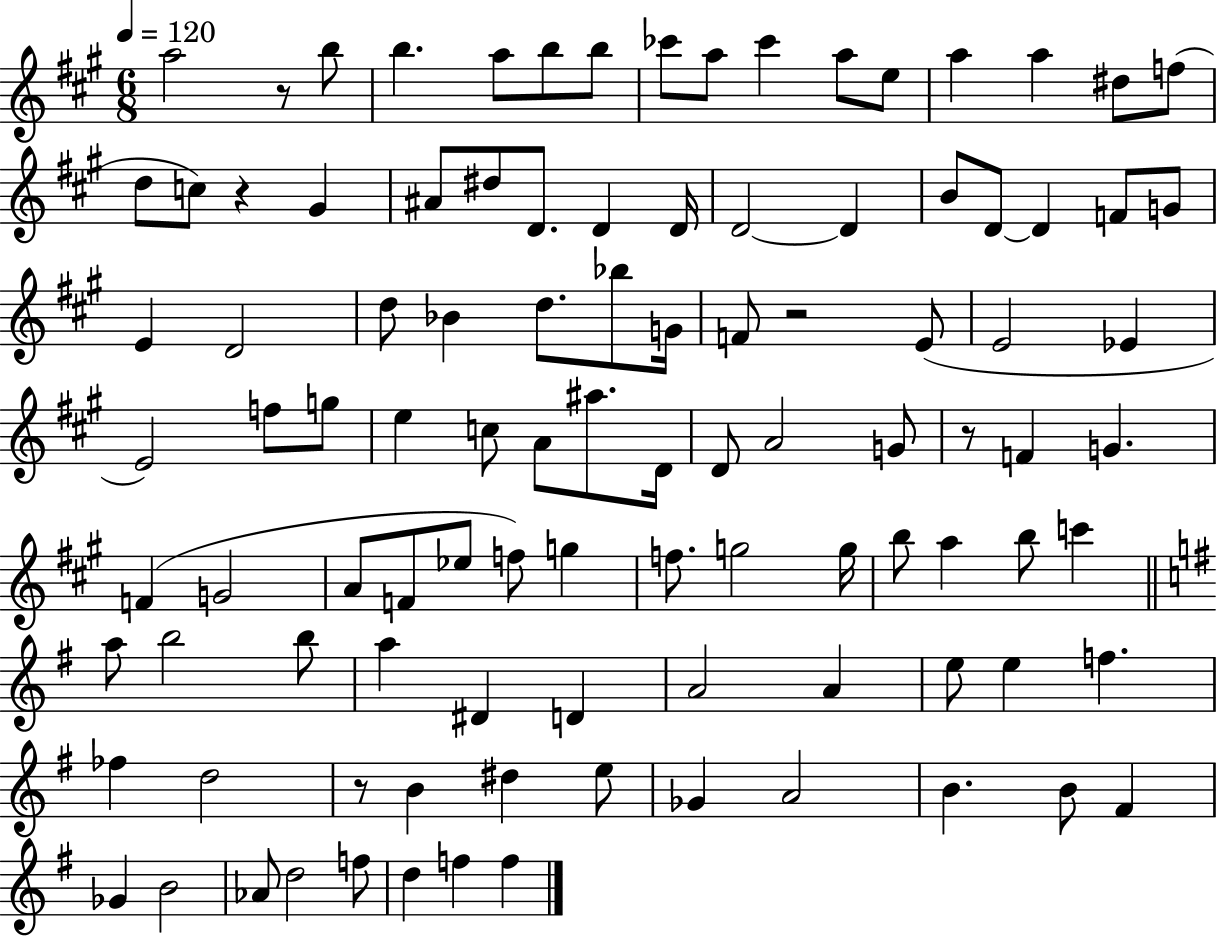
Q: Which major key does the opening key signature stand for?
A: A major